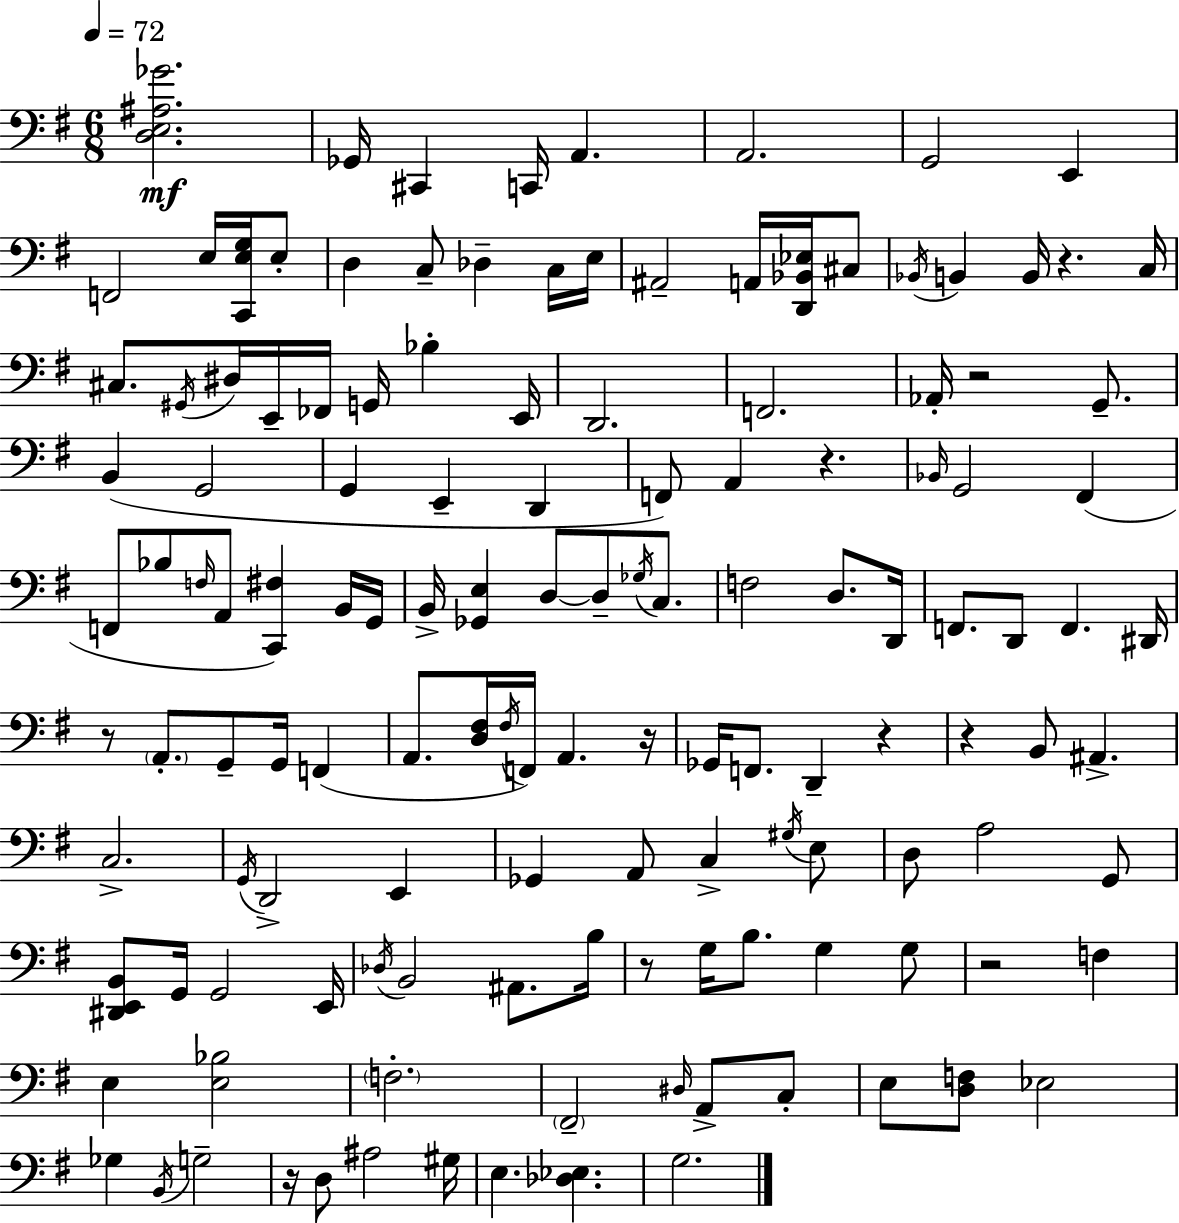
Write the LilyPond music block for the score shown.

{
  \clef bass
  \numericTimeSignature
  \time 6/8
  \key e \minor
  \tempo 4 = 72
  <d e ais ges'>2.\mf | ges,16 cis,4 c,16 a,4. | a,2. | g,2 e,4 | \break f,2 e16 <c, e g>16 e8-. | d4 c8-- des4-- c16 e16 | ais,2-- a,16 <d, bes, ees>16 cis8 | \acciaccatura { bes,16 } b,4 b,16 r4. c16 | \break cis8. \acciaccatura { gis,16 } dis16 e,16-- fes,16 g,16 bes4-. e,16 | d,2. | f,2. | aes,16-. r2 g,8.-- | \break b,4( g,2 | g,4 e,4-- d,4 | f,8) a,4 r4. | \grace { bes,16 } g,2 fis,4( | \break f,8 bes8 \grace { f16 } a,8 <c, fis>4) b,16 g,16 | b,16-> <ges, e>4 d8~ d8-- \acciaccatura { ges16 } c8. | f2 d8. d,16 | f,8. d,8 f,4. dis,16 | \break r8 \parenthesize a,8.-. g,8-- g,16 f,4( | a,8. <d fis>16 \acciaccatura { fis16 }) f,16 a,4. r16 | ges,16 f,8. d,4-- r4 | r4 b,8 ais,4.-> | \break c2.-> | \acciaccatura { g,16 } d,2-> e,4 | ges,4 a,8 c4-> \acciaccatura { gis16 } e8 | d8 a2 g,8 | \break <dis, e, b,>8 g,16 g,2 e,16 | \acciaccatura { des16 } b,2 ais,8. b16 | r8 g16 b8. g4 g8 | r2 f4 | \break e4 <e bes>2 | \parenthesize f2.-. | \parenthesize fis,2-- \grace { dis16 } a,8-> c8-. | e8 <d f>8 ees2 | \break ges4 \acciaccatura { b,16 } g2-- | r16 d8 ais2 gis16 | e4. <des ees>4. | g2. | \break \bar "|."
}